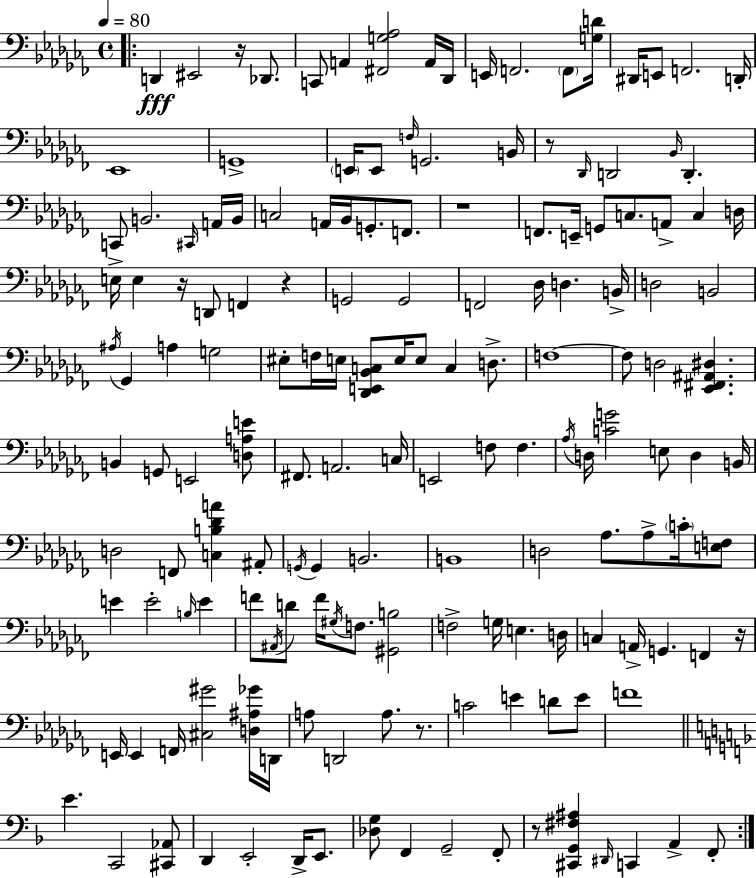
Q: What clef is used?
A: bass